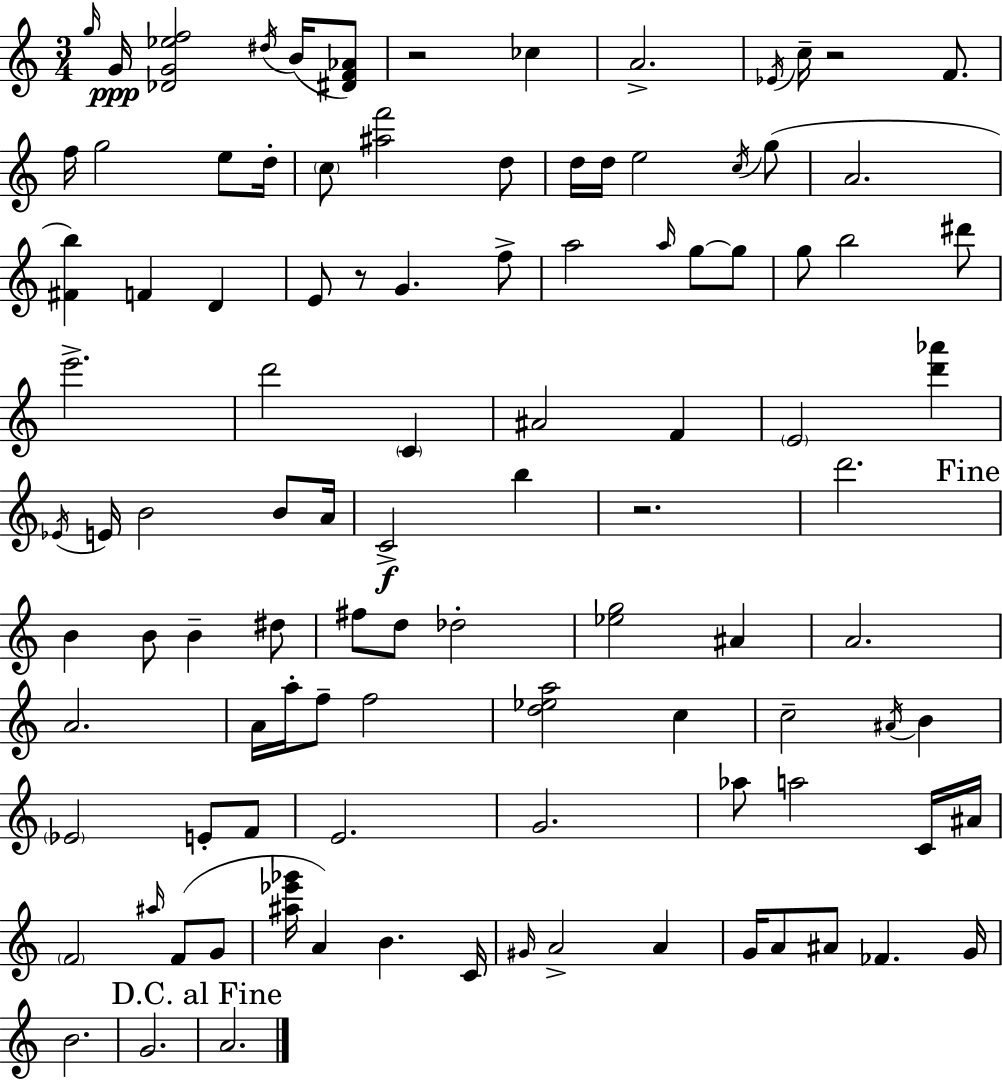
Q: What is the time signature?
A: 3/4